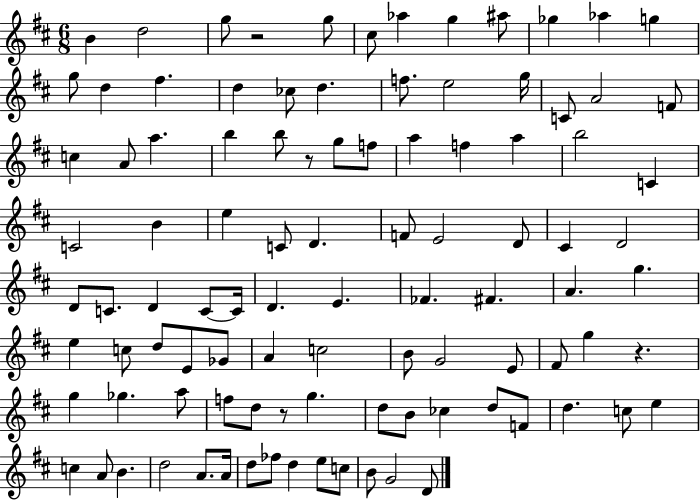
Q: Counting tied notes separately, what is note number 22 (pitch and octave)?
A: A4